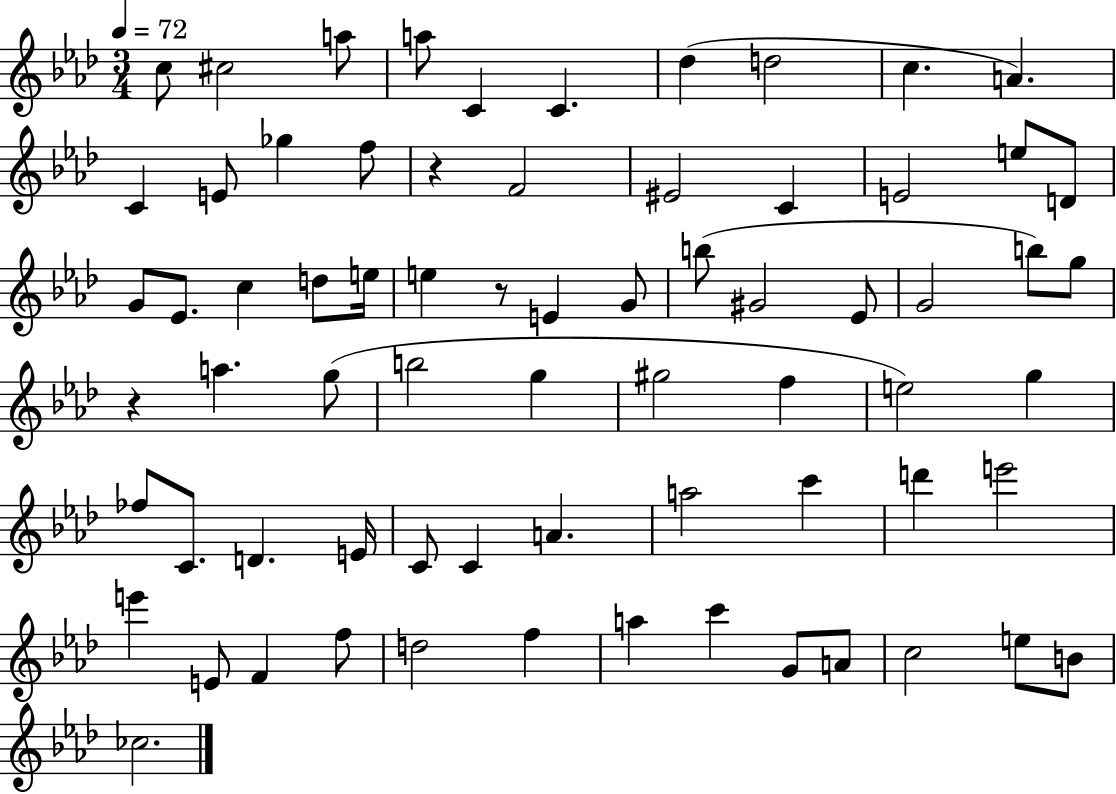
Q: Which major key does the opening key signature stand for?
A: Ab major